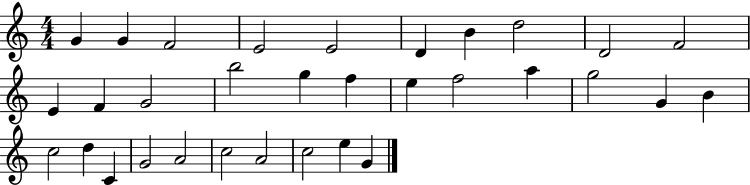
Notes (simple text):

G4/q G4/q F4/h E4/h E4/h D4/q B4/q D5/h D4/h F4/h E4/q F4/q G4/h B5/h G5/q F5/q E5/q F5/h A5/q G5/h G4/q B4/q C5/h D5/q C4/q G4/h A4/h C5/h A4/h C5/h E5/q G4/q